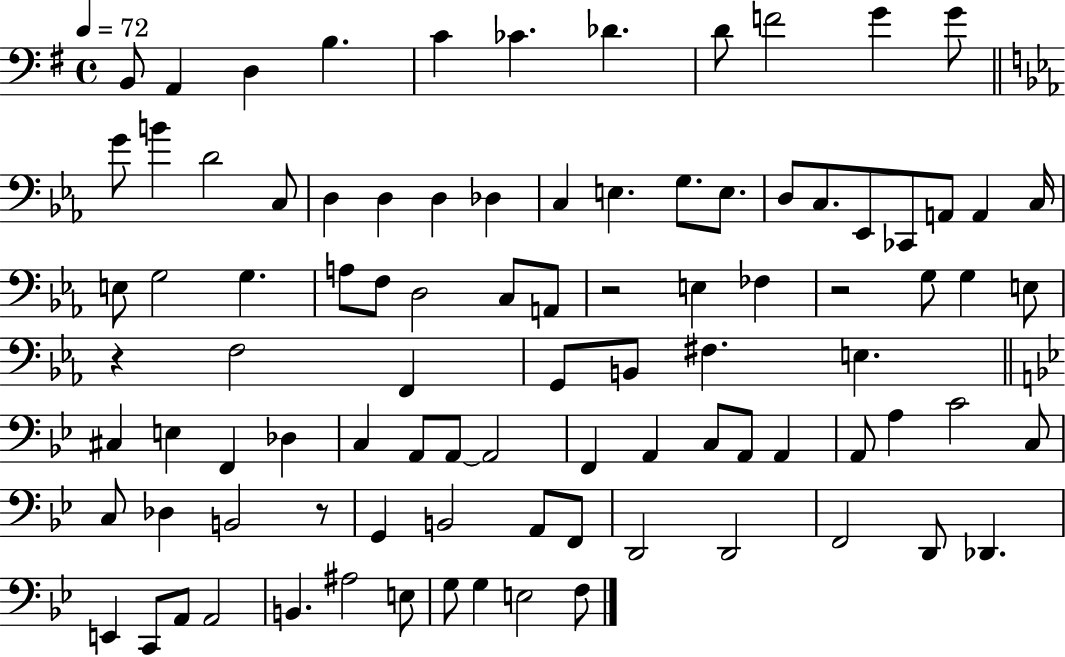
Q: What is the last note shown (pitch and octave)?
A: F3